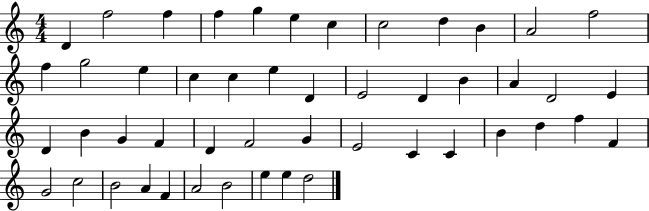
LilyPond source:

{
  \clef treble
  \numericTimeSignature
  \time 4/4
  \key c \major
  d'4 f''2 f''4 | f''4 g''4 e''4 c''4 | c''2 d''4 b'4 | a'2 f''2 | \break f''4 g''2 e''4 | c''4 c''4 e''4 d'4 | e'2 d'4 b'4 | a'4 d'2 e'4 | \break d'4 b'4 g'4 f'4 | d'4 f'2 g'4 | e'2 c'4 c'4 | b'4 d''4 f''4 f'4 | \break g'2 c''2 | b'2 a'4 f'4 | a'2 b'2 | e''4 e''4 d''2 | \break \bar "|."
}